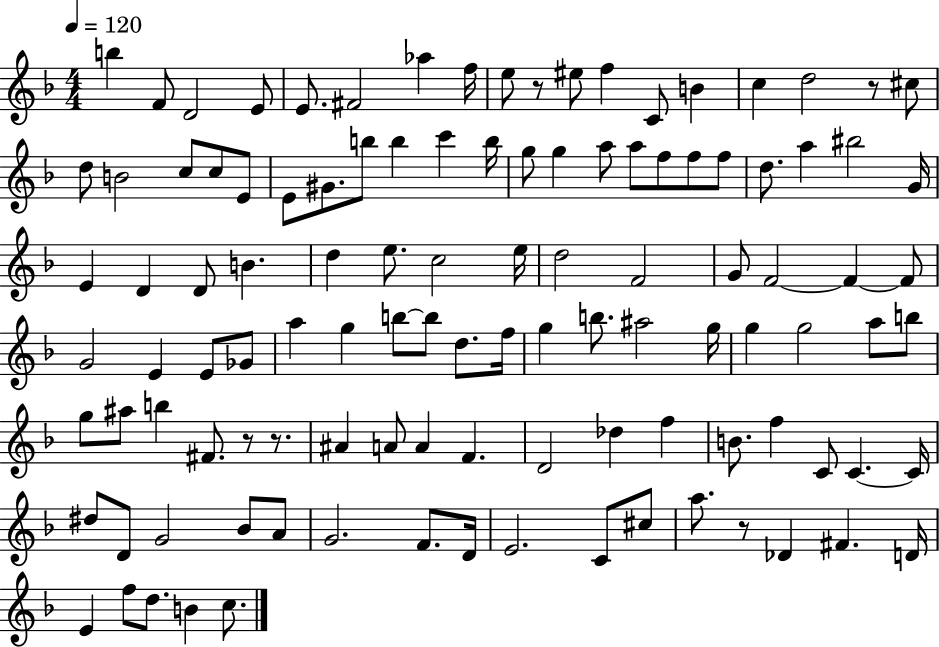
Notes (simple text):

B5/q F4/e D4/h E4/e E4/e. F#4/h Ab5/q F5/s E5/e R/e E#5/e F5/q C4/e B4/q C5/q D5/h R/e C#5/e D5/e B4/h C5/e C5/e E4/e E4/e G#4/e. B5/e B5/q C6/q B5/s G5/e G5/q A5/e A5/e F5/e F5/e F5/e D5/e. A5/q B#5/h G4/s E4/q D4/q D4/e B4/q. D5/q E5/e. C5/h E5/s D5/h F4/h G4/e F4/h F4/q F4/e G4/h E4/q E4/e Gb4/e A5/q G5/q B5/e B5/e D5/e. F5/s G5/q B5/e. A#5/h G5/s G5/q G5/h A5/e B5/e G5/e A#5/e B5/q F#4/e. R/e R/e. A#4/q A4/e A4/q F4/q. D4/h Db5/q F5/q B4/e. F5/q C4/e C4/q. C4/s D#5/e D4/e G4/h Bb4/e A4/e G4/h. F4/e. D4/s E4/h. C4/e C#5/e A5/e. R/e Db4/q F#4/q. D4/s E4/q F5/e D5/e. B4/q C5/e.